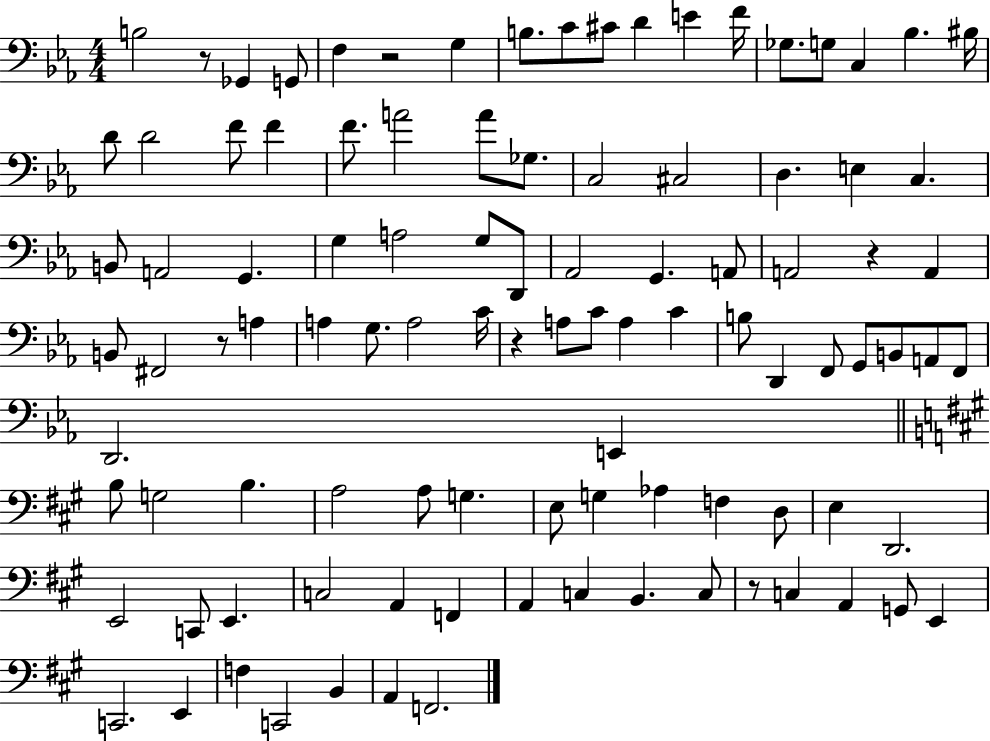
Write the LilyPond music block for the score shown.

{
  \clef bass
  \numericTimeSignature
  \time 4/4
  \key ees \major
  b2 r8 ges,4 g,8 | f4 r2 g4 | b8. c'8 cis'8 d'4 e'4 f'16 | ges8. g8 c4 bes4. bis16 | \break d'8 d'2 f'8 f'4 | f'8. a'2 a'8 ges8. | c2 cis2 | d4. e4 c4. | \break b,8 a,2 g,4. | g4 a2 g8 d,8 | aes,2 g,4. a,8 | a,2 r4 a,4 | \break b,8 fis,2 r8 a4 | a4 g8. a2 c'16 | r4 a8 c'8 a4 c'4 | b8 d,4 f,8 g,8 b,8 a,8 f,8 | \break d,2. e,4 | \bar "||" \break \key a \major b8 g2 b4. | a2 a8 g4. | e8 g4 aes4 f4 d8 | e4 d,2. | \break e,2 c,8 e,4. | c2 a,4 f,4 | a,4 c4 b,4. c8 | r8 c4 a,4 g,8 e,4 | \break c,2. e,4 | f4 c,2 b,4 | a,4 f,2. | \bar "|."
}